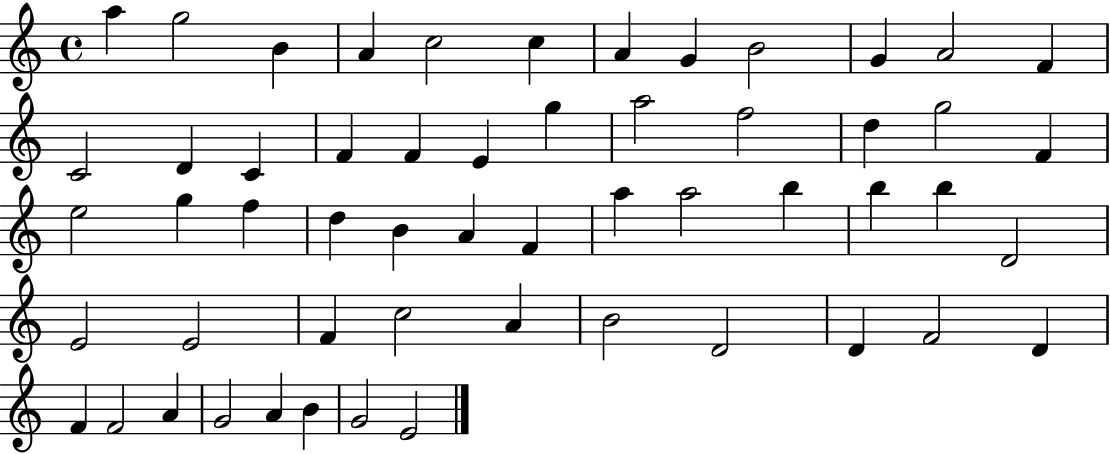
A5/q G5/h B4/q A4/q C5/h C5/q A4/q G4/q B4/h G4/q A4/h F4/q C4/h D4/q C4/q F4/q F4/q E4/q G5/q A5/h F5/h D5/q G5/h F4/q E5/h G5/q F5/q D5/q B4/q A4/q F4/q A5/q A5/h B5/q B5/q B5/q D4/h E4/h E4/h F4/q C5/h A4/q B4/h D4/h D4/q F4/h D4/q F4/q F4/h A4/q G4/h A4/q B4/q G4/h E4/h